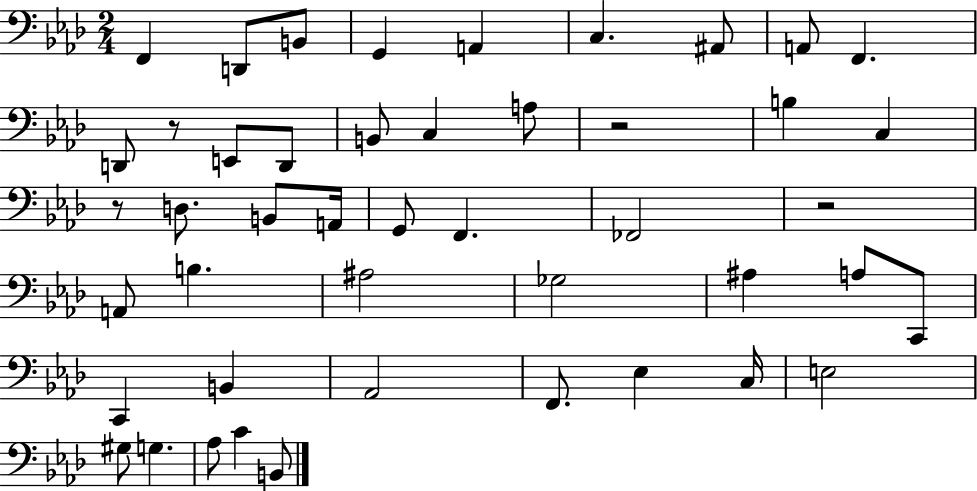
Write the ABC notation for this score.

X:1
T:
M:2/4
L:1/8
K:Ab clef=bass
F,,2 =D,, =B,, | G,,2 =A,,2 | C,3 ^A,, | =A,, F,,3 |
=D,, z =E,, =D,, | =B,, C,2 =A, | z4 | =B,2 C,2 |
z =D,3/2 =B,, =A,,/2 | G,, F,,3 | _F,,4 | z4 |
=A,, =B,3 | ^A,4 | _G,4 | ^A,2 =A, C,, |
C,,2 =B,,2 | A,,4 | F,,3/2 E,2 C,/2 | =E,4 |
^G, =G,3 | A, C2 =B,, |]